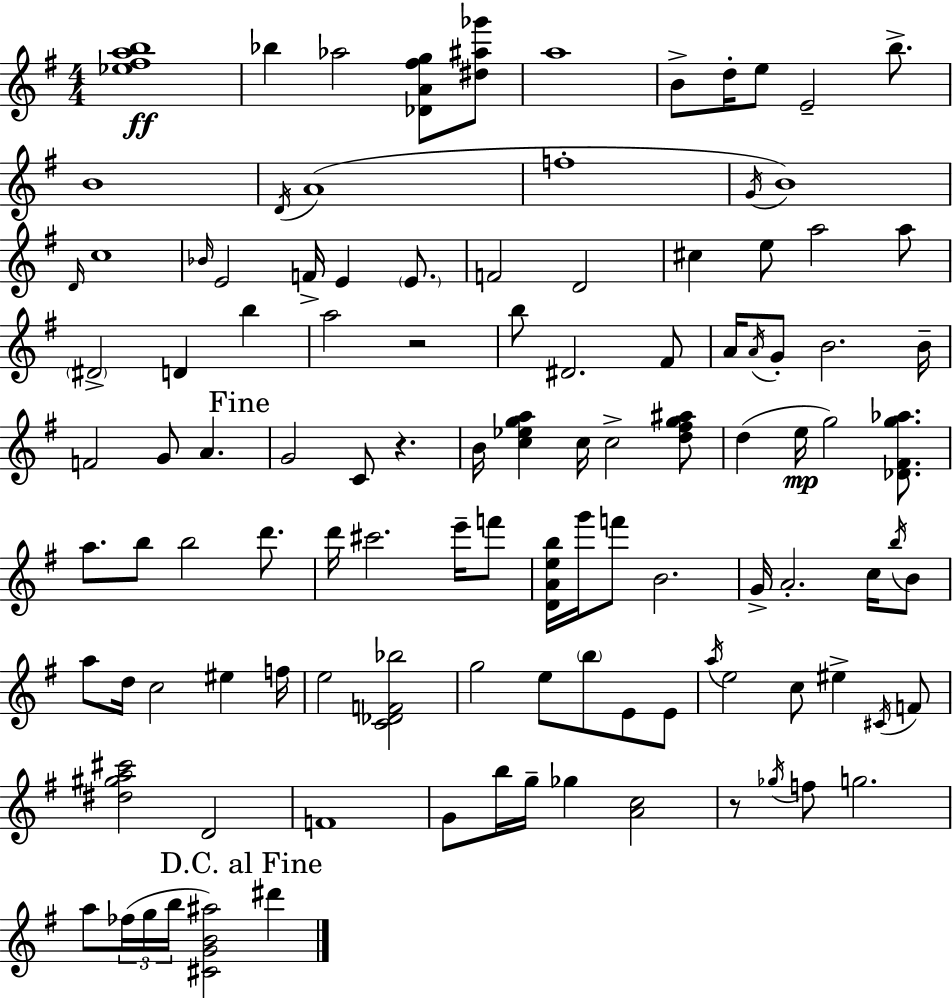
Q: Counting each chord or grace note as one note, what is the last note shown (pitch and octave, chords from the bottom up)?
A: D#6